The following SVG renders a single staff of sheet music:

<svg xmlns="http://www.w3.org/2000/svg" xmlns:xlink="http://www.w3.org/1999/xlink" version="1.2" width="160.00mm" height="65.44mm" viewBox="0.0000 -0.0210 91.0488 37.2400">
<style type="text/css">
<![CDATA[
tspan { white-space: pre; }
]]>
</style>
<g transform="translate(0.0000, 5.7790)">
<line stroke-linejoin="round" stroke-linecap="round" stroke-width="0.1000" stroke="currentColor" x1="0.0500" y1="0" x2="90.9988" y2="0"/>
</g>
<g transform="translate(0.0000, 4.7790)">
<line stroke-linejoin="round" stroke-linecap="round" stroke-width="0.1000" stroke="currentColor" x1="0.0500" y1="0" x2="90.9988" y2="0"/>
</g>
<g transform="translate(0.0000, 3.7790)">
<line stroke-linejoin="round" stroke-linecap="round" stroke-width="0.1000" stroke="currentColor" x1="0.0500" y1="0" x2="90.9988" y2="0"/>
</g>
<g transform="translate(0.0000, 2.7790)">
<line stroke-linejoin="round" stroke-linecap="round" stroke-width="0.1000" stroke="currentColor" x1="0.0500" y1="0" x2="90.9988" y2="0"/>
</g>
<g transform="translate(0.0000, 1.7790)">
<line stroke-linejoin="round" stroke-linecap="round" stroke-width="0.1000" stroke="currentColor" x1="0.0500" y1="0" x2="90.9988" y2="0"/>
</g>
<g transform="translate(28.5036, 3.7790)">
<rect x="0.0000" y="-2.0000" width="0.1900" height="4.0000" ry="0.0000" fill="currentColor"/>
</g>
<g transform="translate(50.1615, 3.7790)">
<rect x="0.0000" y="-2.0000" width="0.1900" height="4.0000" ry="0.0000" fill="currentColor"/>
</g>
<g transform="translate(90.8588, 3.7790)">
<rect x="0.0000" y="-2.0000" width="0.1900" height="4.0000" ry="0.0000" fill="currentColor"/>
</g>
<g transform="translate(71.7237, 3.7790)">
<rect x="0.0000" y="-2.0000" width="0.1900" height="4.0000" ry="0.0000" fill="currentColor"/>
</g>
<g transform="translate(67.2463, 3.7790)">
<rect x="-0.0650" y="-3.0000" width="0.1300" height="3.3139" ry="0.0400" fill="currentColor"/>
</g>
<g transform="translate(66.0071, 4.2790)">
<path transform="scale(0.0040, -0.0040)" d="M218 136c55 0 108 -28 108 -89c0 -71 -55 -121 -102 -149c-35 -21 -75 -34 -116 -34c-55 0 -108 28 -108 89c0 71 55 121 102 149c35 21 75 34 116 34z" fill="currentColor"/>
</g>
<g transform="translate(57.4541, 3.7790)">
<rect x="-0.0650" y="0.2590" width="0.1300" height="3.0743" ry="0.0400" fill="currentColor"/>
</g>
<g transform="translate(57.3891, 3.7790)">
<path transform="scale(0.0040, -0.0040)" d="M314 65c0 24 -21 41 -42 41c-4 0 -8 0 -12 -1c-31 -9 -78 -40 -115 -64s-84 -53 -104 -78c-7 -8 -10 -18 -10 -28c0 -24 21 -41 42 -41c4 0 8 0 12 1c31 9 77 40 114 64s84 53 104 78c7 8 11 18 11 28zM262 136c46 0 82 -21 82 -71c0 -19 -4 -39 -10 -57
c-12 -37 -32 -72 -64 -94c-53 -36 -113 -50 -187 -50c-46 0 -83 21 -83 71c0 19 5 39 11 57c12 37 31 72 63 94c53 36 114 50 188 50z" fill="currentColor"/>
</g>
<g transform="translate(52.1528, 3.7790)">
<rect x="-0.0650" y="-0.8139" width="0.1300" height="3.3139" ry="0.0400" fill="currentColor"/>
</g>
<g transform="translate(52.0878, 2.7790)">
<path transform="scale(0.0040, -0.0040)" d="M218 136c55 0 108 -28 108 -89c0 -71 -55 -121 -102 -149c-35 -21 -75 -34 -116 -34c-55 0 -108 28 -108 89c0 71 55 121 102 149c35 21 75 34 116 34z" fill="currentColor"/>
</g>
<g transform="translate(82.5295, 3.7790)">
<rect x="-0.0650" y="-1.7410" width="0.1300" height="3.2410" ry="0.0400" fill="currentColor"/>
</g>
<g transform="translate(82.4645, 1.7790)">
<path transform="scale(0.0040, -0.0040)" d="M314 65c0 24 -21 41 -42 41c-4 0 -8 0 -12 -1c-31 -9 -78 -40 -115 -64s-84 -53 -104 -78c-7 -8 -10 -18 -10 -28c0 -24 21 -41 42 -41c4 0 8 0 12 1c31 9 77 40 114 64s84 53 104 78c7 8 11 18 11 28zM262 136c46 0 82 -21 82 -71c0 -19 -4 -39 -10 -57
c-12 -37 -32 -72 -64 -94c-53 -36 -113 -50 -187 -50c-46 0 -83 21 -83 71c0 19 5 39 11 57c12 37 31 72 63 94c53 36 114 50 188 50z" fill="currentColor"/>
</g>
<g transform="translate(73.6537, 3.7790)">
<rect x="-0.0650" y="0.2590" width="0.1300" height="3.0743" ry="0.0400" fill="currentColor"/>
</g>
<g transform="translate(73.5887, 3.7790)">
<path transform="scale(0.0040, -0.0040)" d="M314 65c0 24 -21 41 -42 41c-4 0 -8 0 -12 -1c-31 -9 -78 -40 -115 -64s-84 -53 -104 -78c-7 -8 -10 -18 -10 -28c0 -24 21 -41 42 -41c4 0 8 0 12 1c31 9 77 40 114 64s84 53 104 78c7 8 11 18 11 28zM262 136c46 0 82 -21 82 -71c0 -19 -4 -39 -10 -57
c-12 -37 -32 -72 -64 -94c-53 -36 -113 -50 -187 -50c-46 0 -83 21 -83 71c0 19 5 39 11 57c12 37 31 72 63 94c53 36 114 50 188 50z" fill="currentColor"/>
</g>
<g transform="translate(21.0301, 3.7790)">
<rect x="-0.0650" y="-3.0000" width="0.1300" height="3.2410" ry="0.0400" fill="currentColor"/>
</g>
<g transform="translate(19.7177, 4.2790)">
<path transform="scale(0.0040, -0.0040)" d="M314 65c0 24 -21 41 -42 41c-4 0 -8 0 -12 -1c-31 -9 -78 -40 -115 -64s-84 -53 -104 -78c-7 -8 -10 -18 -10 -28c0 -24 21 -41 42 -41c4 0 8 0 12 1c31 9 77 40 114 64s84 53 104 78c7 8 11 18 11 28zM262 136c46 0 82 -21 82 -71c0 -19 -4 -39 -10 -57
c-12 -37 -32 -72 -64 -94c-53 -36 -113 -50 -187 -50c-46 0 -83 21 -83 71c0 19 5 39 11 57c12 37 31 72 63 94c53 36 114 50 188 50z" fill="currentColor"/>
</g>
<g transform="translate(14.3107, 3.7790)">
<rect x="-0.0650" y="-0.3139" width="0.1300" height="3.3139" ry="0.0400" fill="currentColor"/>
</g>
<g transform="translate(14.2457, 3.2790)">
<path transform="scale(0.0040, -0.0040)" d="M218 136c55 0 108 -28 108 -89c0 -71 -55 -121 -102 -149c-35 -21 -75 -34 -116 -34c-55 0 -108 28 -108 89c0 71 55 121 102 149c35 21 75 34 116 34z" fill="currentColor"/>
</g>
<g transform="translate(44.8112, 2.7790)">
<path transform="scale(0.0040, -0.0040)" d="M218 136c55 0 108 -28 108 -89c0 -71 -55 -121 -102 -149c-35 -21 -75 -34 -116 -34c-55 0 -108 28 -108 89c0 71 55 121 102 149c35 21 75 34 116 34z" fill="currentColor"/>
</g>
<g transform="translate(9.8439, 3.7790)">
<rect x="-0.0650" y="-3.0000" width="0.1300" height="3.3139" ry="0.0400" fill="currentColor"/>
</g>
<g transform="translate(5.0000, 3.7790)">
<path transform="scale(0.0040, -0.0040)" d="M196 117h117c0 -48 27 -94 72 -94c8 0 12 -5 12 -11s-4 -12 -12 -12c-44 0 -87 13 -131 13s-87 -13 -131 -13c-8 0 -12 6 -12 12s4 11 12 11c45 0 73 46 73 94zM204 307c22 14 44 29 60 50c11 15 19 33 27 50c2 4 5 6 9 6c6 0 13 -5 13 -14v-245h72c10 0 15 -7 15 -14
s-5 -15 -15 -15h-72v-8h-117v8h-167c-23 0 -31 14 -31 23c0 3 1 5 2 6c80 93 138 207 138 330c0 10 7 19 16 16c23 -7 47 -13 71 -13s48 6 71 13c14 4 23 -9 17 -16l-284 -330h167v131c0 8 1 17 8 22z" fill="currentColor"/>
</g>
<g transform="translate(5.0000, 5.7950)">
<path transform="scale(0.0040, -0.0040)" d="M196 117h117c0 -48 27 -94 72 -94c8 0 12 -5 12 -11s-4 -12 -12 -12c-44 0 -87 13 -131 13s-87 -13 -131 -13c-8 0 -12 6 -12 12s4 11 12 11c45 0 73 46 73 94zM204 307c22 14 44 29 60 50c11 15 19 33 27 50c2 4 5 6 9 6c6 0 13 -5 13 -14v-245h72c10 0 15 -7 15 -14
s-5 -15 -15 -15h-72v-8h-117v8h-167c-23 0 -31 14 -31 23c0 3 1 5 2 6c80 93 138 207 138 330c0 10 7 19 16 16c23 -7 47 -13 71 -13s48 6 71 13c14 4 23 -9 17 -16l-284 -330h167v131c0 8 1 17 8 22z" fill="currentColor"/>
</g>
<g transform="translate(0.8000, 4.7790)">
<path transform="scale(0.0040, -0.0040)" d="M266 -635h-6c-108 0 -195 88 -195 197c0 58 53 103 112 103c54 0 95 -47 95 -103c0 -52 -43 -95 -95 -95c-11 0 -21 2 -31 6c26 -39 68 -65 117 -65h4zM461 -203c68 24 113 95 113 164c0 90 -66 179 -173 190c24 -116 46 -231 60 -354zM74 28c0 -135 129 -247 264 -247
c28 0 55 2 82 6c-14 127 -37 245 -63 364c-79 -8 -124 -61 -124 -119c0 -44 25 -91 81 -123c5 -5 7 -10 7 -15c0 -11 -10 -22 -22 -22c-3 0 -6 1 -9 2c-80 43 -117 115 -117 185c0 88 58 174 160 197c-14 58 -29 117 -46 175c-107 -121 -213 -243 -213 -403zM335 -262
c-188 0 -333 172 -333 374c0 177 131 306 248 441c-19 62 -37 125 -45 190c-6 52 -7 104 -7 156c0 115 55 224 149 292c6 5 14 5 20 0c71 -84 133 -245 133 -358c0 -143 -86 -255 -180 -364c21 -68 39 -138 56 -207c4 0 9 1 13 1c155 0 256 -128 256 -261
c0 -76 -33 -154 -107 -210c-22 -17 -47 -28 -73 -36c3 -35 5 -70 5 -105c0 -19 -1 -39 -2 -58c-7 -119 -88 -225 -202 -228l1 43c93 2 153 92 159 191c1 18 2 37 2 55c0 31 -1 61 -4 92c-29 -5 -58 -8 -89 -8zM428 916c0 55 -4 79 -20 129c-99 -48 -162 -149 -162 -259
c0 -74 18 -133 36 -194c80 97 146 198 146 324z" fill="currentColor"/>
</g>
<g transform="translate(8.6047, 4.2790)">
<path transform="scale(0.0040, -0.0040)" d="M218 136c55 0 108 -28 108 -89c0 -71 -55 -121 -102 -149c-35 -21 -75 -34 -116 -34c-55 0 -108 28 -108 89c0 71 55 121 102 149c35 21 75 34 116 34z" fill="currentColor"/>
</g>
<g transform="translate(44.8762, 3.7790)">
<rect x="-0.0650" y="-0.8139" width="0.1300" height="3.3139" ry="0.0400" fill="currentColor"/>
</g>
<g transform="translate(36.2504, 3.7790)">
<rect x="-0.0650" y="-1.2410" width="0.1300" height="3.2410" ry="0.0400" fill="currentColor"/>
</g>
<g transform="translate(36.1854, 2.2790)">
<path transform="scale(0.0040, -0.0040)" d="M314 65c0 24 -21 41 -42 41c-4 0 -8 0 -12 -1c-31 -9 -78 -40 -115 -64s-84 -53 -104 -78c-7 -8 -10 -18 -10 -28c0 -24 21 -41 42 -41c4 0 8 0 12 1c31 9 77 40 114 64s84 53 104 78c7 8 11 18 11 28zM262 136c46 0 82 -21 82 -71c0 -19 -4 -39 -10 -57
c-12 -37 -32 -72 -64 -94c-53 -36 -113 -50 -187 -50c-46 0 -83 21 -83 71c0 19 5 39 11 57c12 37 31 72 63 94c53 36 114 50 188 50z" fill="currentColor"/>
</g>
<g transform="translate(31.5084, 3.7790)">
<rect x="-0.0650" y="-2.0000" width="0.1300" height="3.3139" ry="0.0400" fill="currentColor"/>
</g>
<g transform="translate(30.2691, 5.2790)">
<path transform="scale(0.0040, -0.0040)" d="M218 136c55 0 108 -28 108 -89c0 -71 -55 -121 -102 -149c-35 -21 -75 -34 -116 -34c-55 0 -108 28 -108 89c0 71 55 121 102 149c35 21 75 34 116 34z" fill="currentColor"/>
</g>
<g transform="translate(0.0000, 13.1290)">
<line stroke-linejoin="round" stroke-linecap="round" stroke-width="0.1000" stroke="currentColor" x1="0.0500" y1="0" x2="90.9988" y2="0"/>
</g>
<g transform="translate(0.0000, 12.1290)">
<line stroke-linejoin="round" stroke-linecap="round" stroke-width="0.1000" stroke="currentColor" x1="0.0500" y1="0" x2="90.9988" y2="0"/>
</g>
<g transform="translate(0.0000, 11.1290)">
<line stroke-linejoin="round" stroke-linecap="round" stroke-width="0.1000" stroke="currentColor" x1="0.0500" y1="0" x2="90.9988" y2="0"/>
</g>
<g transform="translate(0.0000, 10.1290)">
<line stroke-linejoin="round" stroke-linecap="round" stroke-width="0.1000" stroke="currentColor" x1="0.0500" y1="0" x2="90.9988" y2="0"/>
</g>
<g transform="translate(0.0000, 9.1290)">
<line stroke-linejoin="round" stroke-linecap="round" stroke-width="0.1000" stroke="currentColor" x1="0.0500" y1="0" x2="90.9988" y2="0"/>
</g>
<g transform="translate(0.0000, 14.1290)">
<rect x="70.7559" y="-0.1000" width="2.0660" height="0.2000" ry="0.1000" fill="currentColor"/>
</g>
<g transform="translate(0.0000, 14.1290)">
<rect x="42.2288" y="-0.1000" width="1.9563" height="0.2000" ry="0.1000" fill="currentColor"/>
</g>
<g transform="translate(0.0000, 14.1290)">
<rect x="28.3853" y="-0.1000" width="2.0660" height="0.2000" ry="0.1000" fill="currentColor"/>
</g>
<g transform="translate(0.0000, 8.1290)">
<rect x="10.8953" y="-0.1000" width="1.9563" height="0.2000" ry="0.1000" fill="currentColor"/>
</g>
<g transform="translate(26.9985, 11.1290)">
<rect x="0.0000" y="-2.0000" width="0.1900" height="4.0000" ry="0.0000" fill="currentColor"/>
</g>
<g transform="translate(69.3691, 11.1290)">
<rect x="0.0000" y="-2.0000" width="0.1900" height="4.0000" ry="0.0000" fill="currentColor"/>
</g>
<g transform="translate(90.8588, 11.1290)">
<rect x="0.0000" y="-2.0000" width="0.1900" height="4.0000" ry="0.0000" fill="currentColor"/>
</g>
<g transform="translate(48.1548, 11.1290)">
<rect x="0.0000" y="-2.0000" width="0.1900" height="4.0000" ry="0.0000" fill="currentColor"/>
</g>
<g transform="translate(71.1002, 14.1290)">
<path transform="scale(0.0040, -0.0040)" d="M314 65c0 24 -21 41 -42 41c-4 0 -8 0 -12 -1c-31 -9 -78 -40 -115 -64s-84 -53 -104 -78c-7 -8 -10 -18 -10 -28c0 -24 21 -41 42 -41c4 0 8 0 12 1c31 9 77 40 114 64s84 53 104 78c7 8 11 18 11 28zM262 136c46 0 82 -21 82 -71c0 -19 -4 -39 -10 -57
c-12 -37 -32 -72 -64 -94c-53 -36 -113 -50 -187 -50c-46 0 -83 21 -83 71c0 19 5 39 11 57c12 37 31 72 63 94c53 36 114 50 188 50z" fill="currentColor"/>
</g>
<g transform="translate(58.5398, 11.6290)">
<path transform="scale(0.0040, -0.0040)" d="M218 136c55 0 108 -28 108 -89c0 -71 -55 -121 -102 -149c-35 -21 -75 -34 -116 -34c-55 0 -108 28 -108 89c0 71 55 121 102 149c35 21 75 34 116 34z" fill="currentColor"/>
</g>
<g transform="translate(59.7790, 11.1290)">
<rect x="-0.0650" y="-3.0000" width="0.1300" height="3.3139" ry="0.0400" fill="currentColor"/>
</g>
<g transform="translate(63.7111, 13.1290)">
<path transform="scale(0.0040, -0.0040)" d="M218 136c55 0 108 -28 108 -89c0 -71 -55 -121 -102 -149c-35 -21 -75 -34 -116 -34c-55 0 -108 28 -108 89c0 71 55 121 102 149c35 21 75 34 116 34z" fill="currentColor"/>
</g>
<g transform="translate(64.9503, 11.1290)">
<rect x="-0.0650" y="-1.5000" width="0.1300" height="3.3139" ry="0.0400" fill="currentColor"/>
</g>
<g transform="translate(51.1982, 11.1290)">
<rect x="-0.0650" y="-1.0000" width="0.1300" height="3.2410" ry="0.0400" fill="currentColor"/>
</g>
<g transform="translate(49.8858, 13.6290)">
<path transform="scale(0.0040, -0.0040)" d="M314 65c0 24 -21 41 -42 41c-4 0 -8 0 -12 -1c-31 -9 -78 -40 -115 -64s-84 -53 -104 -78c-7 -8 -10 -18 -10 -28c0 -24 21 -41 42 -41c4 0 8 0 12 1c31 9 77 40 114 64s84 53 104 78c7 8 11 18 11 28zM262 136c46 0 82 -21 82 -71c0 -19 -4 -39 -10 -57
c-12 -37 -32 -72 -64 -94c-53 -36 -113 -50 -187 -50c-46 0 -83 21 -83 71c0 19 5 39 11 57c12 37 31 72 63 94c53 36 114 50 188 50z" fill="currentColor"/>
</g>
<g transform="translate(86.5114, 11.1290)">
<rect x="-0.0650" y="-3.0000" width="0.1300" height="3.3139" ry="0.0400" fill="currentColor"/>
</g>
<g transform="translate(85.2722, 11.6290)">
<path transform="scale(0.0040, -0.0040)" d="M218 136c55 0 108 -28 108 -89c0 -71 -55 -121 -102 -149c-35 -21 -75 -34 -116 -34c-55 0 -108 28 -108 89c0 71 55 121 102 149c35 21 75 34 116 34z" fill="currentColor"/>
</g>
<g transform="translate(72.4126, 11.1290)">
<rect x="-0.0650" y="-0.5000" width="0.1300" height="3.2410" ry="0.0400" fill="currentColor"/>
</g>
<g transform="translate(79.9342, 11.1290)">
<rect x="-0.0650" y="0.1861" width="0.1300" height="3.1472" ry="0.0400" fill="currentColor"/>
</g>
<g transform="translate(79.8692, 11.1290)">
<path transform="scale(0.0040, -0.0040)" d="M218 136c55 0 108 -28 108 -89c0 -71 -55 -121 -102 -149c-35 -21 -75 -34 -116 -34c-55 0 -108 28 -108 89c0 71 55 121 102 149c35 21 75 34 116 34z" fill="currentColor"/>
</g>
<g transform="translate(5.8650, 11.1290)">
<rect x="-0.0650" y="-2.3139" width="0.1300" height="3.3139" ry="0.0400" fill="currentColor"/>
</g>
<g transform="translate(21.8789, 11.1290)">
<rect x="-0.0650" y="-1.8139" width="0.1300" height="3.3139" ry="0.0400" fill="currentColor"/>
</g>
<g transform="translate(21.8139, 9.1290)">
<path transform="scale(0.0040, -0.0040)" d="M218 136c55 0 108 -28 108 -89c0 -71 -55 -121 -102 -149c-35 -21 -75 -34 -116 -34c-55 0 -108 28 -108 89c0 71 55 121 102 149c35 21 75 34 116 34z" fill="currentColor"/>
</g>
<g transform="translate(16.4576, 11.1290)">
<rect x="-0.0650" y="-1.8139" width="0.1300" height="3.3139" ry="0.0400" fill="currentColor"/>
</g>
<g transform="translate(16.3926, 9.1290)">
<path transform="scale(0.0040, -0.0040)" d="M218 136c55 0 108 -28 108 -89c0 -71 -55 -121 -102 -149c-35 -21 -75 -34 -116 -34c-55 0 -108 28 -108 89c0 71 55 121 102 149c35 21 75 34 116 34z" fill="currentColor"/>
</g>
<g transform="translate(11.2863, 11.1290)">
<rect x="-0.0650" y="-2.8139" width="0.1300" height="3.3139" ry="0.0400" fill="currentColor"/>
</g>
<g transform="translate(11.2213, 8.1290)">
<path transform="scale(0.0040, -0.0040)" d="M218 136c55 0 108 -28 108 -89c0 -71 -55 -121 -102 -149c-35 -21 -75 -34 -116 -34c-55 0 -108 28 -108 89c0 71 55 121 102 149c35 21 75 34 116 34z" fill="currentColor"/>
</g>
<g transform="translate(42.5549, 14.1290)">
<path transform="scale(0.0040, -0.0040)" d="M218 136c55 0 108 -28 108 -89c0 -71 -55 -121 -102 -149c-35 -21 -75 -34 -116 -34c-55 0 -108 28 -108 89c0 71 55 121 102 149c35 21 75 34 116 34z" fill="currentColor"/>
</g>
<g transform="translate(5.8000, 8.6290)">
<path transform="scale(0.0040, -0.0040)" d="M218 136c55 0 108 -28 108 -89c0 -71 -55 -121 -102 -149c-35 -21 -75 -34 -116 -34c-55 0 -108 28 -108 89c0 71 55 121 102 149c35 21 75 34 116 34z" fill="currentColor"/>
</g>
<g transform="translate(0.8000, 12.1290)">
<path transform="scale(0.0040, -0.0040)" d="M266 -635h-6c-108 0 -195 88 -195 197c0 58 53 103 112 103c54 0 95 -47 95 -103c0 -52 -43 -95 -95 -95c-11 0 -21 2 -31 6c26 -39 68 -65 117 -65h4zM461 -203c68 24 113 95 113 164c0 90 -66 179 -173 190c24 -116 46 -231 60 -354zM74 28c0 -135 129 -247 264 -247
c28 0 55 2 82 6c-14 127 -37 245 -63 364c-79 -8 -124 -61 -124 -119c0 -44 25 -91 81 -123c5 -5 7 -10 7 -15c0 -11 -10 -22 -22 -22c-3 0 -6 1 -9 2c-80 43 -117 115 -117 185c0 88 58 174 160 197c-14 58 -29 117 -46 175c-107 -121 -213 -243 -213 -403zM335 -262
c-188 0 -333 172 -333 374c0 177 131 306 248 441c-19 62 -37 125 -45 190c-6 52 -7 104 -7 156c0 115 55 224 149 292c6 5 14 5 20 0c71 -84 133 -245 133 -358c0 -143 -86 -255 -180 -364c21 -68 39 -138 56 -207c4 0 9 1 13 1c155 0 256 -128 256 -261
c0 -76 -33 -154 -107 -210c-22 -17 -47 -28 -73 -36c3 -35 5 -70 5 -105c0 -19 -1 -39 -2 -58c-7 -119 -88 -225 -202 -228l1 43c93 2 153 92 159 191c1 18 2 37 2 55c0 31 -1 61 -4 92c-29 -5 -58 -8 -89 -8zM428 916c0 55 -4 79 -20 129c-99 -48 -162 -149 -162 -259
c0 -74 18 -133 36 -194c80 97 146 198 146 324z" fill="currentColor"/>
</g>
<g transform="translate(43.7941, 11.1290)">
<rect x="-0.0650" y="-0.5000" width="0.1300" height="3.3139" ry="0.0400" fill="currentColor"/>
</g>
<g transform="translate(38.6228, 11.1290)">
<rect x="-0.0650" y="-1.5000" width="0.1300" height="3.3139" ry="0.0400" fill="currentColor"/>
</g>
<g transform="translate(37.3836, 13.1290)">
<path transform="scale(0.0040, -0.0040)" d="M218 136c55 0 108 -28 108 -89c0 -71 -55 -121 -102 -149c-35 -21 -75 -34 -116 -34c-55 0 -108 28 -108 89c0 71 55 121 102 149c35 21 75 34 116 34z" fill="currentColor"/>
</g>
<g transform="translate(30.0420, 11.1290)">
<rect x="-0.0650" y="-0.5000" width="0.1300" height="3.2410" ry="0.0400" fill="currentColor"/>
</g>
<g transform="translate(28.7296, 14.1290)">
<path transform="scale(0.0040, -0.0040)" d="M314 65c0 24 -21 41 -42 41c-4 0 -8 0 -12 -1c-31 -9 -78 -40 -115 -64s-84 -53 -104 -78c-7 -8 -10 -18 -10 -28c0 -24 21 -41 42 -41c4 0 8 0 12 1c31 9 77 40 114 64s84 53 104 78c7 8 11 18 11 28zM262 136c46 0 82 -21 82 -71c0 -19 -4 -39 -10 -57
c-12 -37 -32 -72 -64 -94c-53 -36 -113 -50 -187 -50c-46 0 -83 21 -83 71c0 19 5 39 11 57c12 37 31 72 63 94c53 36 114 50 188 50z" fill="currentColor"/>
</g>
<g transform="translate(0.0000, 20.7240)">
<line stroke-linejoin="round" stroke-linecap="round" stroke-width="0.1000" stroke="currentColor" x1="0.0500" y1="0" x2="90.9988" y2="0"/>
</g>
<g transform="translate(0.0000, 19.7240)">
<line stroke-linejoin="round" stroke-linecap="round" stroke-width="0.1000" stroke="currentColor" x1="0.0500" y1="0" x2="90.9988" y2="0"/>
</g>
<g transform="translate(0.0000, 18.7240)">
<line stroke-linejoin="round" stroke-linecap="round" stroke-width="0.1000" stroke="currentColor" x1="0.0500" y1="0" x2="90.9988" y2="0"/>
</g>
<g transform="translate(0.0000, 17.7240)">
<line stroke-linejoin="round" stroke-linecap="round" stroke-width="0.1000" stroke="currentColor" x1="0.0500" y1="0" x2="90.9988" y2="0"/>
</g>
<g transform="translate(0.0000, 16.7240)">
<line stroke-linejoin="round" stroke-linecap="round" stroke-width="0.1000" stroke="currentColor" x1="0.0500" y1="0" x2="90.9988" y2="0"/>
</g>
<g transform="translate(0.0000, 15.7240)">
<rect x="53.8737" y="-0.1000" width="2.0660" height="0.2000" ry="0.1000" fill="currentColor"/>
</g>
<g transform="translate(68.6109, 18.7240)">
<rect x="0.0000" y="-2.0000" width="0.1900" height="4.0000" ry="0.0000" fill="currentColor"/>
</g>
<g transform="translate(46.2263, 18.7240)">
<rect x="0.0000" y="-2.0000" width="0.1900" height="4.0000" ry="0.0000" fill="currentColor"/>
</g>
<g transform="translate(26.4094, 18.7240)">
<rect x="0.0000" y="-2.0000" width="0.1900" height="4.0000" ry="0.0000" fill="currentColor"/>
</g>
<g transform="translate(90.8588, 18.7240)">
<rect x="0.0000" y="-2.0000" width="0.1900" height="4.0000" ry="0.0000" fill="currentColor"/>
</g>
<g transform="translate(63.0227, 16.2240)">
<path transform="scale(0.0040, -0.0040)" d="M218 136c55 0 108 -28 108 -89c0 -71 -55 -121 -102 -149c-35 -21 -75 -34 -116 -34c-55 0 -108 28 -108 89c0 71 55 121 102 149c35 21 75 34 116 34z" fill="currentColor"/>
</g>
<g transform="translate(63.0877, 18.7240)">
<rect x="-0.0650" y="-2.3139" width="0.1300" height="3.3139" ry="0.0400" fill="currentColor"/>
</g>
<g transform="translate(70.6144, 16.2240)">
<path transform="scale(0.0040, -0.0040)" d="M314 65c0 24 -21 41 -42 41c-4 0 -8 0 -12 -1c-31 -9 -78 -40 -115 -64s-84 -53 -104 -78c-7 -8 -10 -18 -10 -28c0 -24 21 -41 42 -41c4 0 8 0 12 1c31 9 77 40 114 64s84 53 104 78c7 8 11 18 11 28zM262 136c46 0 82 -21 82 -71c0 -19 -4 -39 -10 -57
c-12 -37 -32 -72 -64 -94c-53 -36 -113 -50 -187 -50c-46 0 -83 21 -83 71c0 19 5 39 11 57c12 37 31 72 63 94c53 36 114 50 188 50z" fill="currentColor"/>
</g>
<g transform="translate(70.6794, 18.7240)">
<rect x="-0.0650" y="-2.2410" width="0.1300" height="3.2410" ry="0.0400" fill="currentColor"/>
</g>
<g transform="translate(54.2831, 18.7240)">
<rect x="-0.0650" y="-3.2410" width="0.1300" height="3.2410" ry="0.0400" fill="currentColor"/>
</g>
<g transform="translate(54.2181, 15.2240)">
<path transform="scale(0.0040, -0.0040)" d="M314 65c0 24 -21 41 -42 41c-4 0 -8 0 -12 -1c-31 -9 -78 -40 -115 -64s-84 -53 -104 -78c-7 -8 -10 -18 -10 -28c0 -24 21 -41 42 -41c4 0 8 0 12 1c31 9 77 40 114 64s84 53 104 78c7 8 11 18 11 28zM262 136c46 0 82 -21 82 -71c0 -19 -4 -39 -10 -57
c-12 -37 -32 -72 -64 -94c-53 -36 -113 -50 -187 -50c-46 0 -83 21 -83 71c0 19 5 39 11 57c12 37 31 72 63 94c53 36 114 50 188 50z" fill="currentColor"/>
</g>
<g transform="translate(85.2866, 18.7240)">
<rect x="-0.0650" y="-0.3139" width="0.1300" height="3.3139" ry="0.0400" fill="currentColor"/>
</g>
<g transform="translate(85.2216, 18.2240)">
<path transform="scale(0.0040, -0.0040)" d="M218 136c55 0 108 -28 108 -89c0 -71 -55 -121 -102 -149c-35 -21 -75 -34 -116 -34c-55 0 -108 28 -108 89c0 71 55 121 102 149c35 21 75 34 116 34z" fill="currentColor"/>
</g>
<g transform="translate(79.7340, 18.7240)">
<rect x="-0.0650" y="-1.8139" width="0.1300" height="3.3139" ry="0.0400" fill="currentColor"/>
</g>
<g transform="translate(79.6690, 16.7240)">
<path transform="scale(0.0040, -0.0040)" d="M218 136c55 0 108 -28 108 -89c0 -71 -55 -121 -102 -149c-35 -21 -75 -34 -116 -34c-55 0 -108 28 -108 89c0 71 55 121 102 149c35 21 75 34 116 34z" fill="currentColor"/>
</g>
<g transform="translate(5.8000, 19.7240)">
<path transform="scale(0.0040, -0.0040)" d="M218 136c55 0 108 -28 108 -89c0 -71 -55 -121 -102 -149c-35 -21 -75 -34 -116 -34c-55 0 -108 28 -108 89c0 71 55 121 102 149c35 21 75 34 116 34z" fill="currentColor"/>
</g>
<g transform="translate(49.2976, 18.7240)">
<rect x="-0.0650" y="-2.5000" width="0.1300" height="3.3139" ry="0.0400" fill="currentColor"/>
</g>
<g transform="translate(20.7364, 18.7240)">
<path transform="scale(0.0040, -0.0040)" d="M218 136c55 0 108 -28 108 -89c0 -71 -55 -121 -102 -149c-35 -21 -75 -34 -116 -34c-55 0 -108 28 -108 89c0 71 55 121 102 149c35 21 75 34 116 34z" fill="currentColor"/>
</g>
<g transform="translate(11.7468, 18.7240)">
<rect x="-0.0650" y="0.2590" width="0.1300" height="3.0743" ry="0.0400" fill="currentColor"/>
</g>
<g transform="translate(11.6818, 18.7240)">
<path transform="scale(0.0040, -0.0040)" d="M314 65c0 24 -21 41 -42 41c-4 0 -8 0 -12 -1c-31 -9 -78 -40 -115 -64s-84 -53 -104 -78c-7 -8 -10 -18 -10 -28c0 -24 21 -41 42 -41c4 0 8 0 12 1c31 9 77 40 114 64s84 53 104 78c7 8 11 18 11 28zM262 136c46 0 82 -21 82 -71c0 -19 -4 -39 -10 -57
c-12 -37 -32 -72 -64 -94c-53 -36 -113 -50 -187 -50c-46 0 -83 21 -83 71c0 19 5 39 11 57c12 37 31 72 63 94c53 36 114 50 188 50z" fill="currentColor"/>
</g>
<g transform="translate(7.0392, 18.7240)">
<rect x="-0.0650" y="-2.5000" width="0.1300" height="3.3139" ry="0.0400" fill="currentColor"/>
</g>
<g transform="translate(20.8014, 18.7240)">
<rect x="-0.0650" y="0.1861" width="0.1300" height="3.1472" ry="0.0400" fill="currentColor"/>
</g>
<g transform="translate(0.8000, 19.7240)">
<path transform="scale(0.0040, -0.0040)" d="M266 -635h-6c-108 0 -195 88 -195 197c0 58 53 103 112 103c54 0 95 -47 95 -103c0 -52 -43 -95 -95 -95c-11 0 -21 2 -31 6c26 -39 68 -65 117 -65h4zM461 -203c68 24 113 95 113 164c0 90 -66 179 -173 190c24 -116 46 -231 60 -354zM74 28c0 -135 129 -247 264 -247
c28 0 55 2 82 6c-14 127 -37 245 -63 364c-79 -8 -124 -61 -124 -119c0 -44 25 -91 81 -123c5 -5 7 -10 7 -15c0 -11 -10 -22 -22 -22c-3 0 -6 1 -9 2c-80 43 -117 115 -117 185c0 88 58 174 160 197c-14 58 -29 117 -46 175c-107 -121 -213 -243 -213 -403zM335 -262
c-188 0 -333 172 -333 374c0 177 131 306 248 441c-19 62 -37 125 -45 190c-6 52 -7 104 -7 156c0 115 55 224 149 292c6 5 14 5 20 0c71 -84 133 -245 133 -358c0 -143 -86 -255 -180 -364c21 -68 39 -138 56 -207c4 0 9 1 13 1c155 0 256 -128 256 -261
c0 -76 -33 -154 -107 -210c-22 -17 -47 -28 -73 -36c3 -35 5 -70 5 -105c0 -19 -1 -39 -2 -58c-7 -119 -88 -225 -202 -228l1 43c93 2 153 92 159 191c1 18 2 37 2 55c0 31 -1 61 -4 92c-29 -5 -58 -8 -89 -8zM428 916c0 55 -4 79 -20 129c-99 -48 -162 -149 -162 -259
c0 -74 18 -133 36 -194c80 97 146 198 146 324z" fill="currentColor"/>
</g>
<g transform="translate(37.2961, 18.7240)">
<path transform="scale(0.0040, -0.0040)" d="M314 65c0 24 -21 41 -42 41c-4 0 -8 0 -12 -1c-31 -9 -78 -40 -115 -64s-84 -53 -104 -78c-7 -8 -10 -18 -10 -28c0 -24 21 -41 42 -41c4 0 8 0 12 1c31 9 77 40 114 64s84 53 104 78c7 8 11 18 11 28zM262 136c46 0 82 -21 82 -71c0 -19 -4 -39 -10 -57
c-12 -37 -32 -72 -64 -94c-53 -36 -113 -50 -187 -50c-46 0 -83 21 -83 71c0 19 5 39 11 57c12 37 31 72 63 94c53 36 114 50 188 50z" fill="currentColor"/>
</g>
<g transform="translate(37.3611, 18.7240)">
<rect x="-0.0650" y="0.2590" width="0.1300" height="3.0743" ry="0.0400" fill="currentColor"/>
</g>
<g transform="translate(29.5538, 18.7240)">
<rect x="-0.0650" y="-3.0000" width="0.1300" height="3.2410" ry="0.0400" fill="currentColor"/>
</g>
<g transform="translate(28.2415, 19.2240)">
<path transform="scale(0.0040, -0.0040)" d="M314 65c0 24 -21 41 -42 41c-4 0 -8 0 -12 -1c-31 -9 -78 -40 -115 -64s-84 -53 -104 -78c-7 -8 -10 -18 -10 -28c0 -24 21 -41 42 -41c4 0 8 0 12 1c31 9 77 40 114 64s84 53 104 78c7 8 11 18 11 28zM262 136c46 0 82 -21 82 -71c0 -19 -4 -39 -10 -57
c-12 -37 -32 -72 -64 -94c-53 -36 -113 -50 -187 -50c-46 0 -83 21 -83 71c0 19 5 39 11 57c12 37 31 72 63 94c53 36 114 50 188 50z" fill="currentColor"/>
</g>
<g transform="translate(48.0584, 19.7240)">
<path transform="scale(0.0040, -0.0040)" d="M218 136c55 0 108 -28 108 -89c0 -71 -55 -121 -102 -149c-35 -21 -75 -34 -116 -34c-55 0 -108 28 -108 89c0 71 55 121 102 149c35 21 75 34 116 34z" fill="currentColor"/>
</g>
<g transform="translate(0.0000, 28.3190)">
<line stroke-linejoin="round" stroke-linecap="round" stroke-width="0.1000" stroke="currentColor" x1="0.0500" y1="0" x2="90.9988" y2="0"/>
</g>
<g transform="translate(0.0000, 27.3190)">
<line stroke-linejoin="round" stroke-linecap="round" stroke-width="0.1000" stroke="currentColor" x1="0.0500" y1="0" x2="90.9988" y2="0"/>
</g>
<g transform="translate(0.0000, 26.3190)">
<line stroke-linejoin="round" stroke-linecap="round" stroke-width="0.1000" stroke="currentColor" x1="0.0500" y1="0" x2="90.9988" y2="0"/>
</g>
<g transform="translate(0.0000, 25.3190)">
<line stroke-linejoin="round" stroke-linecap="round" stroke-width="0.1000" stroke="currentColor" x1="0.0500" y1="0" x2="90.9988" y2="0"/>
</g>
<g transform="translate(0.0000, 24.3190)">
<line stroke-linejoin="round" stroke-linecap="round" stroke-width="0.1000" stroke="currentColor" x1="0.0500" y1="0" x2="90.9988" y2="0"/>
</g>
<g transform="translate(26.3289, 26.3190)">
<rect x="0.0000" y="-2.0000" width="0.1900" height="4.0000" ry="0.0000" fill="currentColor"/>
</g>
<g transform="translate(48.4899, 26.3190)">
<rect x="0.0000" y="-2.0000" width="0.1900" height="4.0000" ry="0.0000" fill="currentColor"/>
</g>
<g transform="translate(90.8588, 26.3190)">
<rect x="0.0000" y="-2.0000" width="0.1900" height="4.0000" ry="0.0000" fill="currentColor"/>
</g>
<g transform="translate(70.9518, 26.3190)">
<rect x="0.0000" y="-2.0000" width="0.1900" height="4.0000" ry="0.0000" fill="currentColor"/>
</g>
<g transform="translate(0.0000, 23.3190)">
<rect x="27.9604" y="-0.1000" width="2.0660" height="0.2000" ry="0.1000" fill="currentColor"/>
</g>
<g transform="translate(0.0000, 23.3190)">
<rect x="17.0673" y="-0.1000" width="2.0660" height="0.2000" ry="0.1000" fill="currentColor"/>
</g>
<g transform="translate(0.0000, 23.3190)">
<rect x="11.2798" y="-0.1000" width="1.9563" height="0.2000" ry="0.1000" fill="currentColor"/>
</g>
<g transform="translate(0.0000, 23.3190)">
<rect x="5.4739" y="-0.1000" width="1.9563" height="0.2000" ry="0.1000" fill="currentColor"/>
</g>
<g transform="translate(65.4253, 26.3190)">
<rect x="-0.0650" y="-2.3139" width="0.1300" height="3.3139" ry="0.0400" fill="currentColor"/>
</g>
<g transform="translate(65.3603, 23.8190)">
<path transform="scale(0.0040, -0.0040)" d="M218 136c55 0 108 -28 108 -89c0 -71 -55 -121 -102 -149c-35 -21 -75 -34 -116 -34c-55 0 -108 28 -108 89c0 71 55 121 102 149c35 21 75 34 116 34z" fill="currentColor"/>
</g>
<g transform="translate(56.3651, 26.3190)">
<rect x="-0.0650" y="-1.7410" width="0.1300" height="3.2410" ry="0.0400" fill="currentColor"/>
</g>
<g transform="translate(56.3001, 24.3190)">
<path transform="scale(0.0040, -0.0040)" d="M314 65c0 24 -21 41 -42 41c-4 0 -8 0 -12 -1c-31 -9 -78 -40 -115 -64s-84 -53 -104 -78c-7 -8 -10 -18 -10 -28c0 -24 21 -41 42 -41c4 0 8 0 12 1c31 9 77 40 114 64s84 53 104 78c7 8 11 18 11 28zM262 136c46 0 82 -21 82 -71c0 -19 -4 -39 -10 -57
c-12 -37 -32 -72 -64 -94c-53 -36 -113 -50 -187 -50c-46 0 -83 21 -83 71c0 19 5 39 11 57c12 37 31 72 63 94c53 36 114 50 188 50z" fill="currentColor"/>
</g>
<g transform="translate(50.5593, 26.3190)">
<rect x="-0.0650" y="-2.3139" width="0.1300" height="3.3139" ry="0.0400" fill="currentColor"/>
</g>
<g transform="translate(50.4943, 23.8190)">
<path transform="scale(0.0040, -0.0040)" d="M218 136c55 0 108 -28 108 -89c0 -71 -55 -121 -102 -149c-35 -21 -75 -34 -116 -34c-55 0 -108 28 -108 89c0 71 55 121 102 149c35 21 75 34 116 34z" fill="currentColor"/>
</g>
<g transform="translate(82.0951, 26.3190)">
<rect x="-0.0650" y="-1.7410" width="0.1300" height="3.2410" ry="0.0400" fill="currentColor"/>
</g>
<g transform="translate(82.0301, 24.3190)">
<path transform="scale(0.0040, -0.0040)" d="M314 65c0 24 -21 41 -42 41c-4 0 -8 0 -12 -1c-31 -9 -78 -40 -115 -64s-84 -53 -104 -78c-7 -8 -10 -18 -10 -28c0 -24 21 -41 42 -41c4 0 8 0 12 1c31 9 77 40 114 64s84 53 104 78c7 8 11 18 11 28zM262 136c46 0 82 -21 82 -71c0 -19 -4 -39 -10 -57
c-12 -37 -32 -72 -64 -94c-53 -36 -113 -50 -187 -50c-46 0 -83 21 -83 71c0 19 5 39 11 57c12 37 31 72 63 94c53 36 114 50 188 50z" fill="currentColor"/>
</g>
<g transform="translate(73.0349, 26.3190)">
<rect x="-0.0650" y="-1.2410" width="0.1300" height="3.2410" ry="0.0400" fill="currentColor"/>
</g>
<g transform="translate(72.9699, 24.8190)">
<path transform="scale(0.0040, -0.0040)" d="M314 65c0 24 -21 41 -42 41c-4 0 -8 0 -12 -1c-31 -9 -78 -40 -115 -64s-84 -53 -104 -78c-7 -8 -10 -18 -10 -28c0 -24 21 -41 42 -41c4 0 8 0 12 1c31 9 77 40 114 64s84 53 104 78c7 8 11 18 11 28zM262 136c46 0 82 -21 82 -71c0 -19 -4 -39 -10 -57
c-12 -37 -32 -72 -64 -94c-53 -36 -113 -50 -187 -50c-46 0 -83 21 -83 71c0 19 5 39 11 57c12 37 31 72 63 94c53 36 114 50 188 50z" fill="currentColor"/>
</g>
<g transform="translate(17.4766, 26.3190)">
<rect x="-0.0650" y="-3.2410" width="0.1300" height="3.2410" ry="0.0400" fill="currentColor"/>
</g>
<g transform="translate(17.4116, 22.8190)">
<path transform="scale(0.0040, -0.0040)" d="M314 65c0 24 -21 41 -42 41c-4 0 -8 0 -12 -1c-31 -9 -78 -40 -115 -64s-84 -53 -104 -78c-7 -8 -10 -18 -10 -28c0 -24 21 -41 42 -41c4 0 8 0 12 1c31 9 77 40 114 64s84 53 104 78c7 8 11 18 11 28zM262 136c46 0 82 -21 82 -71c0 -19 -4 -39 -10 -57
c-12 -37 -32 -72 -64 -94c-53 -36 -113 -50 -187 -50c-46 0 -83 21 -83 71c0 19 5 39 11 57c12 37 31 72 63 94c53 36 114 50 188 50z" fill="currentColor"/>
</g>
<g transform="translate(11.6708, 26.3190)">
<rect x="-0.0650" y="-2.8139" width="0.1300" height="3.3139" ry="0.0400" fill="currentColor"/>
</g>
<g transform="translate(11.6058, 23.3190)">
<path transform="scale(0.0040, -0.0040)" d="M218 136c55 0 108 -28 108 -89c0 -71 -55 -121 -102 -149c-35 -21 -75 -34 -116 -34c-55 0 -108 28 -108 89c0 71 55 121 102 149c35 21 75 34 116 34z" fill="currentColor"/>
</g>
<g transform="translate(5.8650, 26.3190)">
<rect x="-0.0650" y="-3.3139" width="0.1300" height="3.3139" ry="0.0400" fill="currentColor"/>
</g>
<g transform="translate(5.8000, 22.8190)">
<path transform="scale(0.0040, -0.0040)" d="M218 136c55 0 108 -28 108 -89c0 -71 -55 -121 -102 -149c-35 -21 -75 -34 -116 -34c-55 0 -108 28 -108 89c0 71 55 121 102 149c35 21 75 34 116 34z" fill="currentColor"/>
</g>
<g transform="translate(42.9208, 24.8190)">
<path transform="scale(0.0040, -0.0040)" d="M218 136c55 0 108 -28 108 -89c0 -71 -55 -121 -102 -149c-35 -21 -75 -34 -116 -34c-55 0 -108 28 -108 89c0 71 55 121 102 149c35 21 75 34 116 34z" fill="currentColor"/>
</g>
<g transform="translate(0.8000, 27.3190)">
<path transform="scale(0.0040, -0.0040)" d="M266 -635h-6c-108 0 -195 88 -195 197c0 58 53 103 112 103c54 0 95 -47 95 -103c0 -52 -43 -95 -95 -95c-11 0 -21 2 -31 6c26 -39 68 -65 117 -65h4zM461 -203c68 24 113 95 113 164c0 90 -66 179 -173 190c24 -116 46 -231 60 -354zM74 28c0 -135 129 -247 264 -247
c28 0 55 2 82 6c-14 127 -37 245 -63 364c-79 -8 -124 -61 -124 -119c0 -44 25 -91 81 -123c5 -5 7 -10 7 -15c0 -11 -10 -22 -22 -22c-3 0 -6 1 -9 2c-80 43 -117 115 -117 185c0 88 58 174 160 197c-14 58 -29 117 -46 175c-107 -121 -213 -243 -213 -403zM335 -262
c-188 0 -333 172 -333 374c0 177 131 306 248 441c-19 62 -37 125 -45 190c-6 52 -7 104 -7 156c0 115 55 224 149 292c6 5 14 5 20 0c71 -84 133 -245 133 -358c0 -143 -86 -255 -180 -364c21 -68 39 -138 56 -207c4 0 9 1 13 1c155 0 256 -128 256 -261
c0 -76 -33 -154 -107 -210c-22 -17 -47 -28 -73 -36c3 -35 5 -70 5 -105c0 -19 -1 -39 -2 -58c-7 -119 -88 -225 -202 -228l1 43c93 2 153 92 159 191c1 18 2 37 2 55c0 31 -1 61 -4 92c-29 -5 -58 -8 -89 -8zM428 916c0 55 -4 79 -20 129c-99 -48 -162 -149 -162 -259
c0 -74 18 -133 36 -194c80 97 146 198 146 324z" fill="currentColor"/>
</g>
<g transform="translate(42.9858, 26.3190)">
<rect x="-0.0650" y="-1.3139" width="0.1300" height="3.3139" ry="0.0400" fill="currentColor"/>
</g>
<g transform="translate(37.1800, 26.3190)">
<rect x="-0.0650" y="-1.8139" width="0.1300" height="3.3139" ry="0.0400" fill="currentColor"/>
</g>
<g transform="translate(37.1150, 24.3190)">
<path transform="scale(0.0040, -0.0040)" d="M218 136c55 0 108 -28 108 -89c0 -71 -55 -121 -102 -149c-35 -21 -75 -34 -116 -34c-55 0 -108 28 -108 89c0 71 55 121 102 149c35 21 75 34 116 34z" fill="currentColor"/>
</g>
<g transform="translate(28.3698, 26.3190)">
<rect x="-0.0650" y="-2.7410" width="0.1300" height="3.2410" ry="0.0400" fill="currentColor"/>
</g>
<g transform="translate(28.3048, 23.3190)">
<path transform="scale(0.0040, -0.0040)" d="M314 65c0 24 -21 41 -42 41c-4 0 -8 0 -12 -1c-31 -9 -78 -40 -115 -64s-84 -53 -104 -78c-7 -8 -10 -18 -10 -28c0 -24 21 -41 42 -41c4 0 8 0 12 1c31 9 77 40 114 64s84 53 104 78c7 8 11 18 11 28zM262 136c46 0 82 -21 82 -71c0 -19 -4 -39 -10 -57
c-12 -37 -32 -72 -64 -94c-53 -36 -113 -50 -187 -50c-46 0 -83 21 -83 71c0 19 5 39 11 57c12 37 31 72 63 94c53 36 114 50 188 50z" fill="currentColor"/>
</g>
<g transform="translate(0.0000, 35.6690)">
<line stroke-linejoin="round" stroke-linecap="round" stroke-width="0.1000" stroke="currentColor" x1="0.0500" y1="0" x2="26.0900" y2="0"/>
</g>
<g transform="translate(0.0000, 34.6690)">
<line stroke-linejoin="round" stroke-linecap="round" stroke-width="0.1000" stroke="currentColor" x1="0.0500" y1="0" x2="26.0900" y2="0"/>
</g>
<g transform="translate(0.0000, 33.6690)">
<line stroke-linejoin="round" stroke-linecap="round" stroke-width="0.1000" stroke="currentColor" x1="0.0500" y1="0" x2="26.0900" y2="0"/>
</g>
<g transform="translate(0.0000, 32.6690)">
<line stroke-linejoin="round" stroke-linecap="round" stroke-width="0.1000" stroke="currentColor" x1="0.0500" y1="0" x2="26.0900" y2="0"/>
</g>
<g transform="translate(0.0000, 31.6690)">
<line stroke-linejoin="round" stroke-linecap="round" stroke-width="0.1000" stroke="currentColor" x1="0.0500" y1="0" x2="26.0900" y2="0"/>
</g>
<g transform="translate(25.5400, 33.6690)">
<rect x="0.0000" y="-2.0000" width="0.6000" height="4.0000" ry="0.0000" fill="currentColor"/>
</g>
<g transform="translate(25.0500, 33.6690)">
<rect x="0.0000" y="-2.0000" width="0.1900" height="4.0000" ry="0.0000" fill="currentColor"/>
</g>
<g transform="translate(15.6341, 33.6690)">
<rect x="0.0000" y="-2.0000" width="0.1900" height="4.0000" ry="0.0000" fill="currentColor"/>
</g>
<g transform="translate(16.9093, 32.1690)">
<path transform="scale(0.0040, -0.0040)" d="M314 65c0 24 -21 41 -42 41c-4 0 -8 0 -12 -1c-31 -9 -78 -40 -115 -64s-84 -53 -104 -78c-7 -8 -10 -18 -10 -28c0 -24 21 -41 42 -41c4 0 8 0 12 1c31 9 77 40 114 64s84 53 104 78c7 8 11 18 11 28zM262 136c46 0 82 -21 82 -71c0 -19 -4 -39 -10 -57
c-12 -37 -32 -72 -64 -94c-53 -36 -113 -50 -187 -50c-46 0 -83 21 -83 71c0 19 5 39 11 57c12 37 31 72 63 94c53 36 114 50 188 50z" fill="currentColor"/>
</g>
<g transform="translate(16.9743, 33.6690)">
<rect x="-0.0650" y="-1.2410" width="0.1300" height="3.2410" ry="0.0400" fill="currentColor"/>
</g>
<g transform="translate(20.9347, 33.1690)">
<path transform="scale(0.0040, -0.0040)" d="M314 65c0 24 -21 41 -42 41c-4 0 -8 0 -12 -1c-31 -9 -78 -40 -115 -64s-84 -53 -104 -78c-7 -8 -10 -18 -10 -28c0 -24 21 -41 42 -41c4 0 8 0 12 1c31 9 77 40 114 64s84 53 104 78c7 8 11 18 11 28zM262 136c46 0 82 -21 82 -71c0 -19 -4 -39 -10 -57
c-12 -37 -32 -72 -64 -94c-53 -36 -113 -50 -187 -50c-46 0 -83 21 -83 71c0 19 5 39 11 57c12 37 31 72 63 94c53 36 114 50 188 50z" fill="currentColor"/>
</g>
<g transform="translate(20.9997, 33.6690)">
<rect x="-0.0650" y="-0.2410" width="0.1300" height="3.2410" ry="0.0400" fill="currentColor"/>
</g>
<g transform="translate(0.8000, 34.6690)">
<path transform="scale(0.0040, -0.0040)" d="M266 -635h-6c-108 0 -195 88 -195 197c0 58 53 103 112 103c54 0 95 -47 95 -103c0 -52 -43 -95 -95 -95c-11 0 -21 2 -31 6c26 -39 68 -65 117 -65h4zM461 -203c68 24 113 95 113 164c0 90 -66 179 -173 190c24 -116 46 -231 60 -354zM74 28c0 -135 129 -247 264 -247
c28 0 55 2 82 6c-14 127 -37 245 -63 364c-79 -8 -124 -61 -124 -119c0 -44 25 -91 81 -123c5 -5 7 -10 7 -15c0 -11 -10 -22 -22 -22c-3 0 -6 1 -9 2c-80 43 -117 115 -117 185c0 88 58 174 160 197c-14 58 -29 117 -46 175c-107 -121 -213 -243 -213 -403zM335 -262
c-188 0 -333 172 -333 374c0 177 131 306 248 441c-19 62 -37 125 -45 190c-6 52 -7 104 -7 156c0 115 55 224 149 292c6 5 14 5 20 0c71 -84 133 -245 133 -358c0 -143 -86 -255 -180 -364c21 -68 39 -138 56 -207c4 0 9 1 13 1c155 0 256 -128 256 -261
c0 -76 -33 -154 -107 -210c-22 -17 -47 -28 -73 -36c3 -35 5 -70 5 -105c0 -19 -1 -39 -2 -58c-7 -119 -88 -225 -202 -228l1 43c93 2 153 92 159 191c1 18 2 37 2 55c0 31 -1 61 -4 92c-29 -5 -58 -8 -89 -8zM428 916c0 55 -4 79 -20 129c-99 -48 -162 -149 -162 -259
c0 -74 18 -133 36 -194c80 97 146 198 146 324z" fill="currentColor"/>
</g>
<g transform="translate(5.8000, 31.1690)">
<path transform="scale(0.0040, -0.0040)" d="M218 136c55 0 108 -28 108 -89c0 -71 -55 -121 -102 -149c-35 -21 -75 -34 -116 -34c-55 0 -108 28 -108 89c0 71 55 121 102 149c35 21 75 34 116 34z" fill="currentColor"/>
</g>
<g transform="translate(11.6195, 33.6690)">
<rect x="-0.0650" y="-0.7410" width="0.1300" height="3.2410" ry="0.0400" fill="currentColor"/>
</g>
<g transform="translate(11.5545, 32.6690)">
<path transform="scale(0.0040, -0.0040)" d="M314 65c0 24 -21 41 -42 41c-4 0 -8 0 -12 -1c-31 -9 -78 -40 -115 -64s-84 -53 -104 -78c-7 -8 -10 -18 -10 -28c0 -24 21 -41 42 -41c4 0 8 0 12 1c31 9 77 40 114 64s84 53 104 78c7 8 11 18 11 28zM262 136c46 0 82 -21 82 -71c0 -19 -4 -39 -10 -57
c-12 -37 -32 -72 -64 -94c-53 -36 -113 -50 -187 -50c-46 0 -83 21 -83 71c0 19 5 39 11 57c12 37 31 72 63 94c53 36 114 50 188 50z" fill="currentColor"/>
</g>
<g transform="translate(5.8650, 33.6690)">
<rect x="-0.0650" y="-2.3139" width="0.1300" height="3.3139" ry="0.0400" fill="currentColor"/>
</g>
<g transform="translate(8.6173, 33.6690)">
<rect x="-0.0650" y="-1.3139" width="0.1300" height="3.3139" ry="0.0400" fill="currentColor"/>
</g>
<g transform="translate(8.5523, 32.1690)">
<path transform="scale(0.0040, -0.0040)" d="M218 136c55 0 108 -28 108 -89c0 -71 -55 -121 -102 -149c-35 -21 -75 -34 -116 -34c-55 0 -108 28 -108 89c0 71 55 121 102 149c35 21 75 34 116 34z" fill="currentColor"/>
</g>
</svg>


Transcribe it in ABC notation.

X:1
T:
M:4/4
L:1/8
K:C
A2 c2 A4 | F2 e4 d2 | d2 B4 A2 | B4 f4 |
g2 a2 f2 f2 | C4 E2 C2 | D4 A2 E2 | C4 B2 A2 |
G2 B4 B2 | A4 B4 | G2 b4 g2 | g4 f2 c2 |
b2 a2 b4 | a4 f2 e2 | g2 f4 g2 | e4 f4 |
g2 e2 d4 | e4 c4 |]